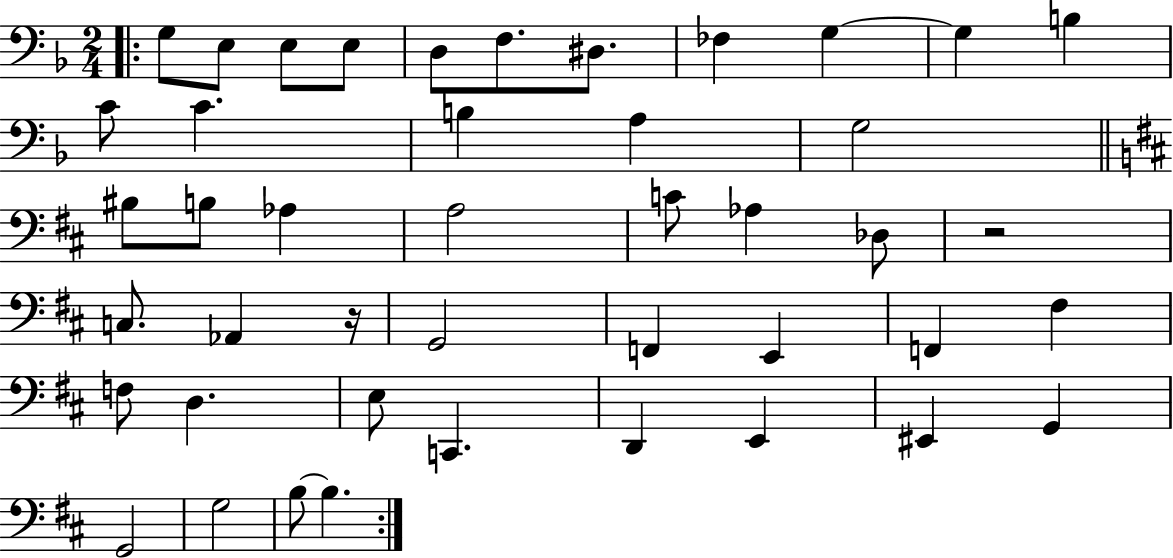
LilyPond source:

{
  \clef bass
  \numericTimeSignature
  \time 2/4
  \key f \major
  \repeat volta 2 { \bar ".|:" g8 e8 e8 e8 | d8 f8. dis8. | fes4 g4~ | g4 b4 | \break c'8 c'4. | b4 a4 | g2 | \bar "||" \break \key b \minor bis8 b8 aes4 | a2 | c'8 aes4 des8 | r2 | \break c8. aes,4 r16 | g,2 | f,4 e,4 | f,4 fis4 | \break f8 d4. | e8 c,4. | d,4 e,4 | eis,4 g,4 | \break g,2 | g2 | b8~ b4. | }
}